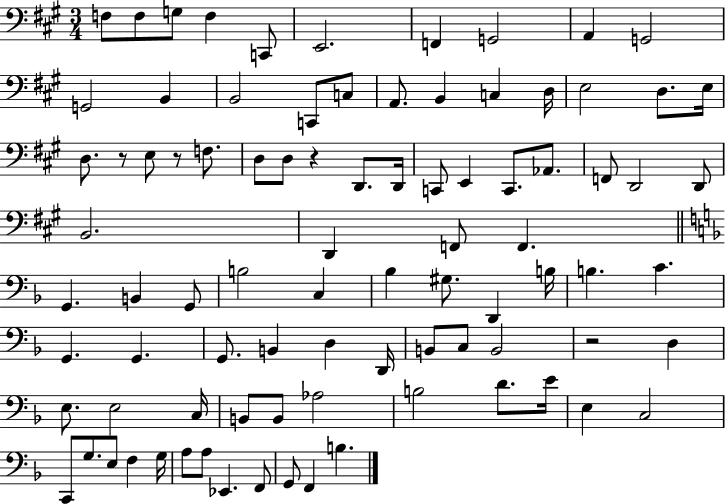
F3/e F3/e G3/e F3/q C2/e E2/h. F2/q G2/h A2/q G2/h G2/h B2/q B2/h C2/e C3/e A2/e. B2/q C3/q D3/s E3/h D3/e. E3/s D3/e. R/e E3/e R/e F3/e. D3/e D3/e R/q D2/e. D2/s C2/e E2/q C2/e. Ab2/e. F2/e D2/h D2/e B2/h. D2/q F2/e F2/q. G2/q. B2/q G2/e B3/h C3/q Bb3/q G#3/e. D2/q B3/s B3/q. C4/q. G2/q. G2/q. G2/e. B2/q D3/q D2/s B2/e C3/e B2/h R/h D3/q E3/e. E3/h C3/s B2/e B2/e Ab3/h B3/h D4/e. E4/s E3/q C3/h C2/e G3/e. E3/e F3/q G3/s A3/e A3/e Eb2/q. F2/e G2/e F2/q B3/q.